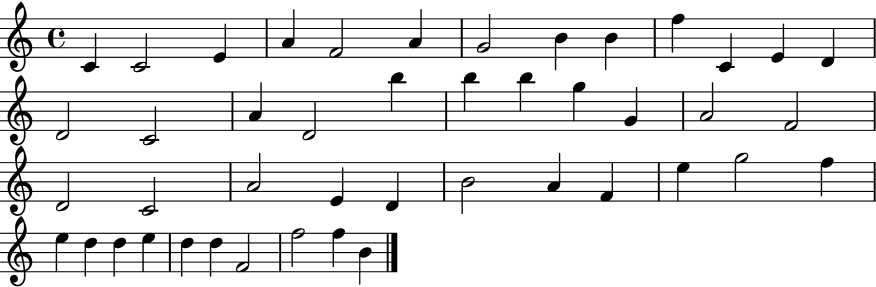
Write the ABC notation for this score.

X:1
T:
M:C
L:1/8
K:C
C2 C4 E2 | A2 F4 A2 | G4 B2 B2 | f2 C2 E2 D2 |
D4 C4 | A2 D4 b2 | b2 b2 g2 G2 | A4 F4 |
D4 C4 | A4 E2 D2 | B4 A2 F2 | e2 g4 f2 |
e2 d2 d2 e2 | d2 d2 F4 | f4 f2 B2 |]